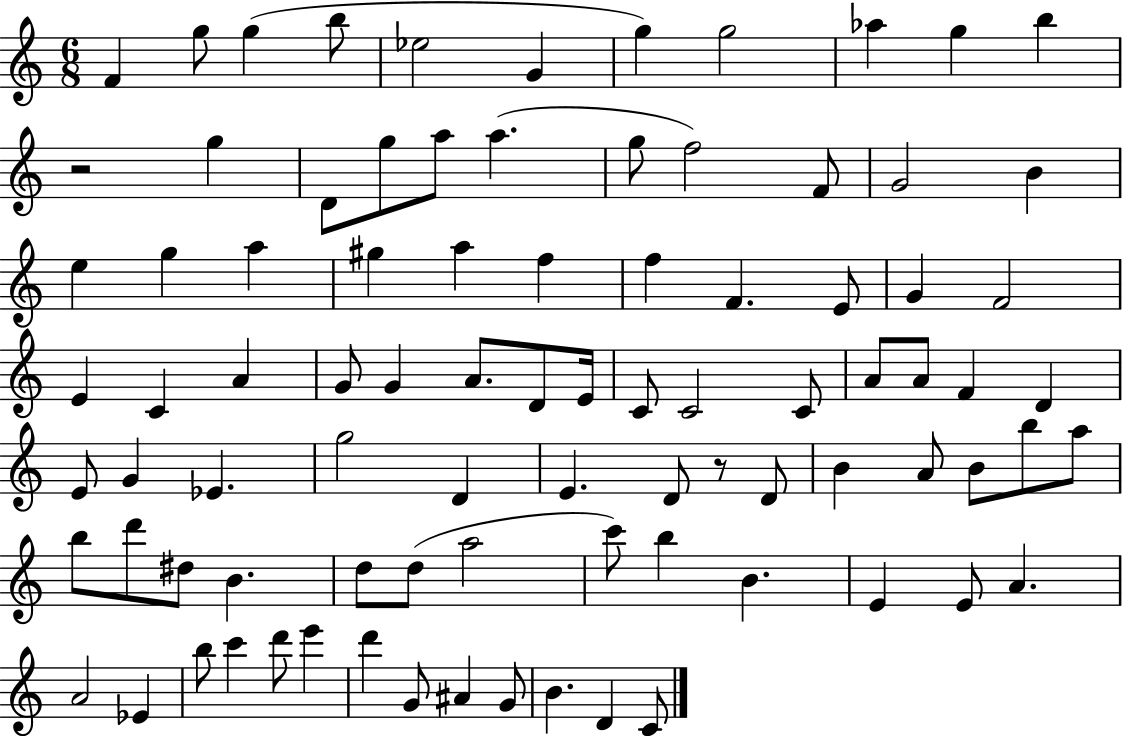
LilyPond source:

{
  \clef treble
  \numericTimeSignature
  \time 6/8
  \key c \major
  f'4 g''8 g''4( b''8 | ees''2 g'4 | g''4) g''2 | aes''4 g''4 b''4 | \break r2 g''4 | d'8 g''8 a''8 a''4.( | g''8 f''2) f'8 | g'2 b'4 | \break e''4 g''4 a''4 | gis''4 a''4 f''4 | f''4 f'4. e'8 | g'4 f'2 | \break e'4 c'4 a'4 | g'8 g'4 a'8. d'8 e'16 | c'8 c'2 c'8 | a'8 a'8 f'4 d'4 | \break e'8 g'4 ees'4. | g''2 d'4 | e'4. d'8 r8 d'8 | b'4 a'8 b'8 b''8 a''8 | \break b''8 d'''8 dis''8 b'4. | d''8 d''8( a''2 | c'''8) b''4 b'4. | e'4 e'8 a'4. | \break a'2 ees'4 | b''8 c'''4 d'''8 e'''4 | d'''4 g'8 ais'4 g'8 | b'4. d'4 c'8 | \break \bar "|."
}